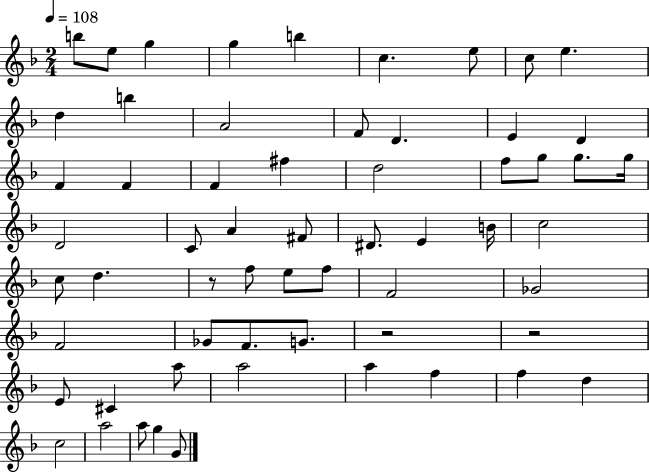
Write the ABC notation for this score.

X:1
T:
M:2/4
L:1/8
Q:1/4=108
K:F
=b e g2 | g2 =b2 | c3 e | c e3 |
d2 =b2 | A4 | F D3 | E2 D2 |
F2 F2 | F2 ^f2 | d4 | f g g3/2 g/2 |
D4 | C A2 ^F | ^D3/2 E2 =B/2 | c4 |
c d3 | z f e f | F4 | _G4 |
F4 | _G F3/2 =G3/2 | z4 | z4 |
E ^C2 a | a4 | a2 f2 | f2 d2 |
c4 | a4 | a g2 G |]